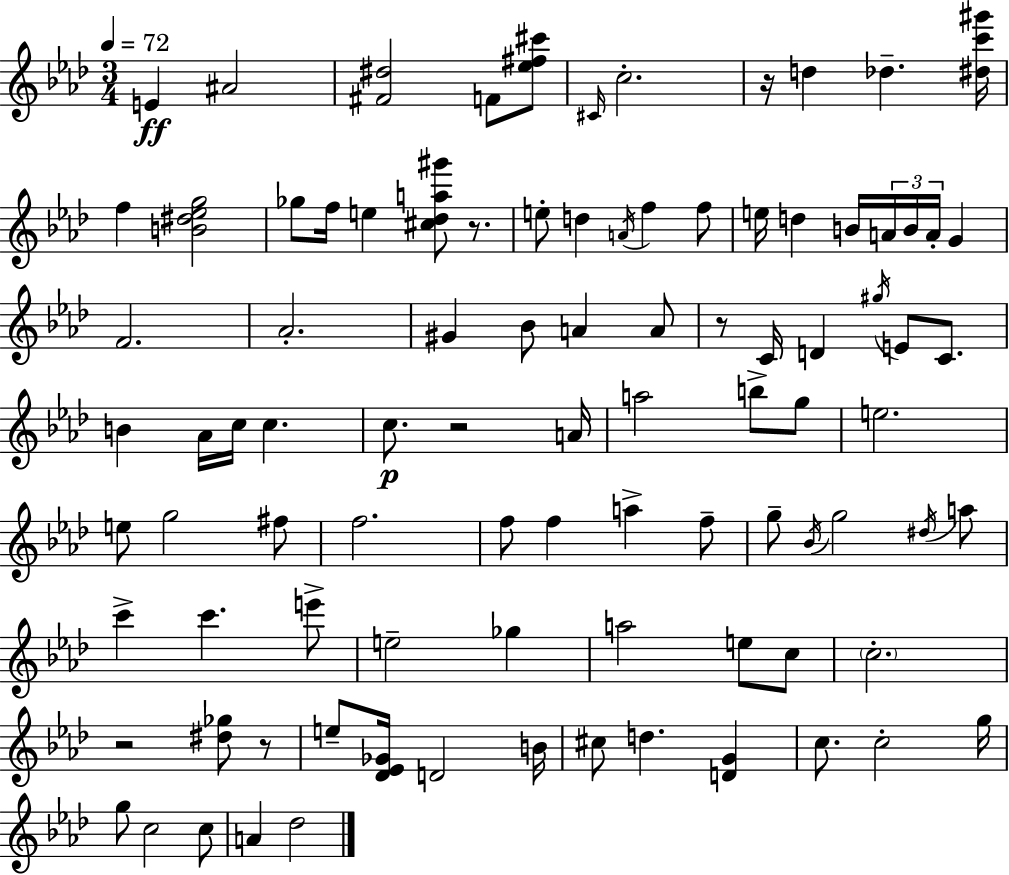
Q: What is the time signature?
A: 3/4